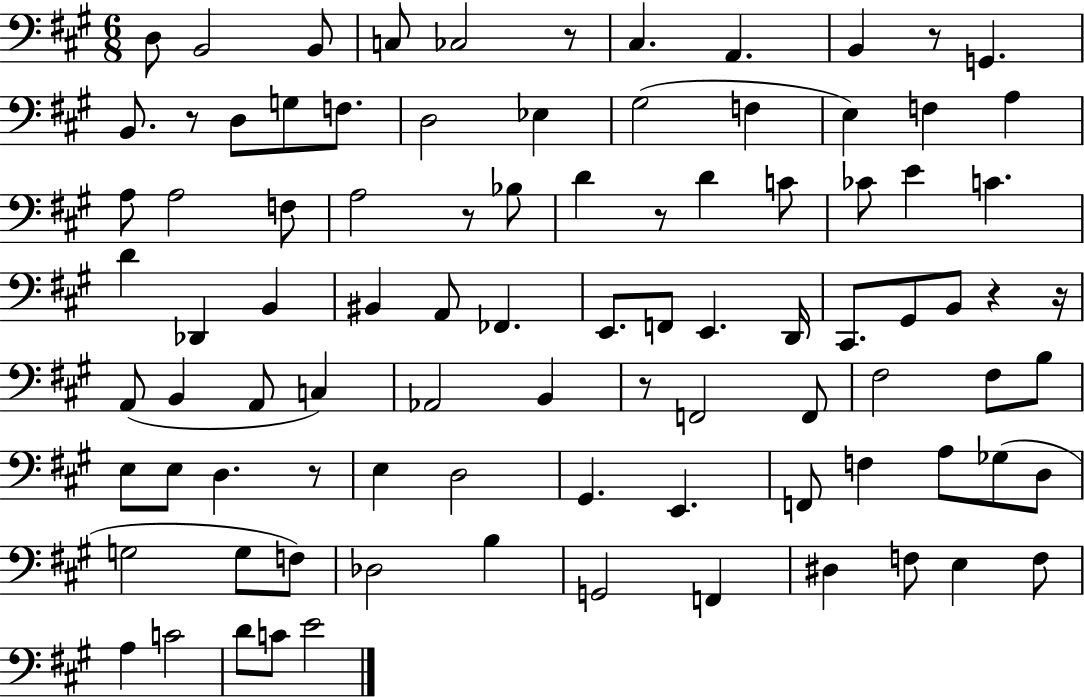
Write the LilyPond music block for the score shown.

{
  \clef bass
  \numericTimeSignature
  \time 6/8
  \key a \major
  d8 b,2 b,8 | c8 ces2 r8 | cis4. a,4. | b,4 r8 g,4. | \break b,8. r8 d8 g8 f8. | d2 ees4 | gis2( f4 | e4) f4 a4 | \break a8 a2 f8 | a2 r8 bes8 | d'4 r8 d'4 c'8 | ces'8 e'4 c'4. | \break d'4 des,4 b,4 | bis,4 a,8 fes,4. | e,8. f,8 e,4. d,16 | cis,8. gis,8 b,8 r4 r16 | \break a,8( b,4 a,8 c4) | aes,2 b,4 | r8 f,2 f,8 | fis2 fis8 b8 | \break e8 e8 d4. r8 | e4 d2 | gis,4. e,4. | f,8 f4 a8 ges8( d8 | \break g2 g8 f8) | des2 b4 | g,2 f,4 | dis4 f8 e4 f8 | \break a4 c'2 | d'8 c'8 e'2 | \bar "|."
}